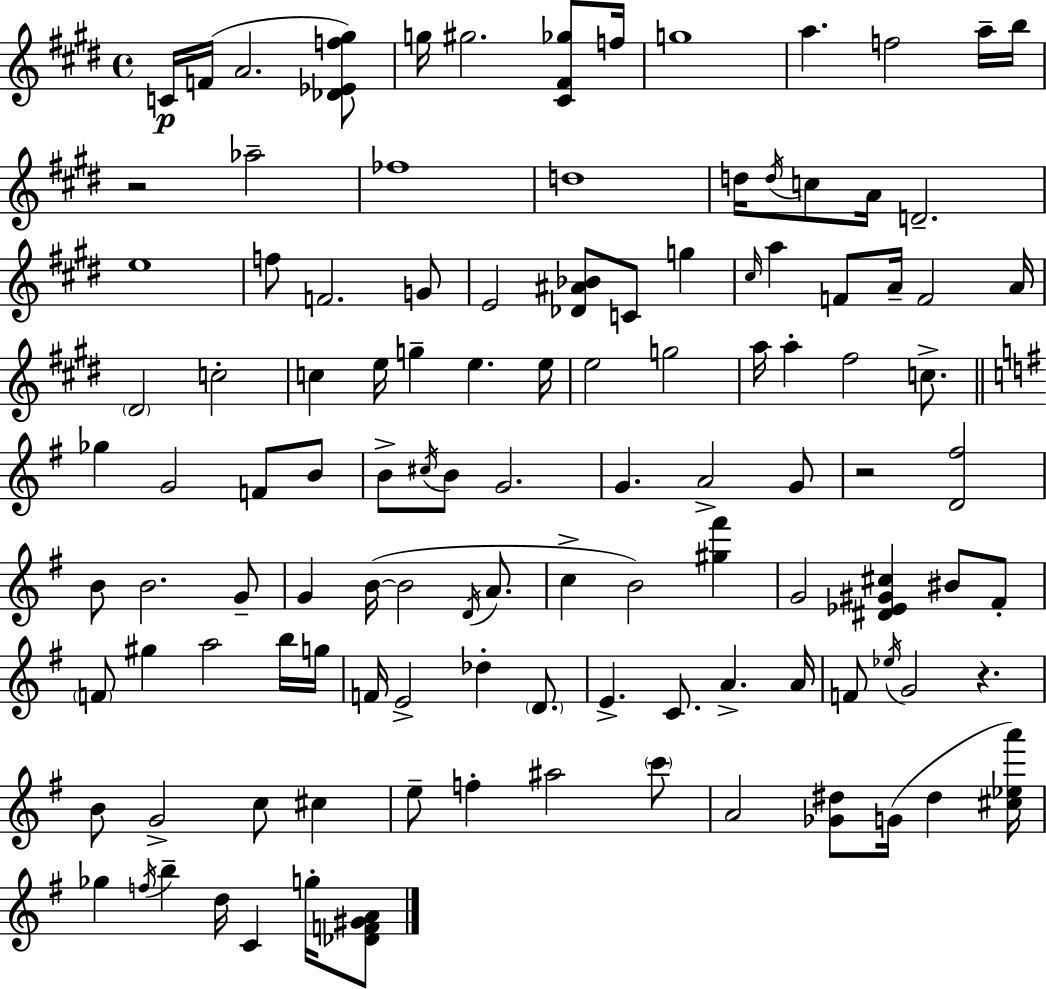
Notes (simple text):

C4/s F4/s A4/h. [Db4,Eb4,F5,G#5]/e G5/s G#5/h. [C#4,F#4,Gb5]/e F5/s G5/w A5/q. F5/h A5/s B5/s R/h Ab5/h Fb5/w D5/w D5/s {D5/s} C5/e A4/s D4/h. E5/w F5/e F4/h. G4/e E4/h [Db4,A#4,Bb4]/e C4/e G5/q {C#5/s} A5/q F4/e A4/s F4/h A4/s D#4/h C5/h C5/q E5/s G5/q E5/q. E5/s E5/h G5/h A5/s A5/q F#5/h C5/e. Gb5/q G4/h F4/e B4/e B4/e {C#5/s} B4/e G4/h. G4/q. A4/h G4/e R/h [D4,F#5]/h B4/e B4/h. G4/e G4/q B4/s B4/h {D4/s} A4/e. C5/q B4/h [G#5,F#6]/q G4/h [D#4,Eb4,G#4,C#5]/q B#4/e F#4/e F4/e G#5/q A5/h B5/s G5/s F4/s E4/h Db5/q D4/e. E4/q. C4/e. A4/q. A4/s F4/e {Eb5/s} G4/h R/q. B4/e G4/h C5/e C#5/q E5/e F5/q A#5/h C6/e A4/h [Gb4,D#5]/e G4/s D#5/q [C#5,Eb5,A6]/s Gb5/q {F5/s} B5/q D5/s C4/q G5/s [Db4,F4,G#4,A4]/e